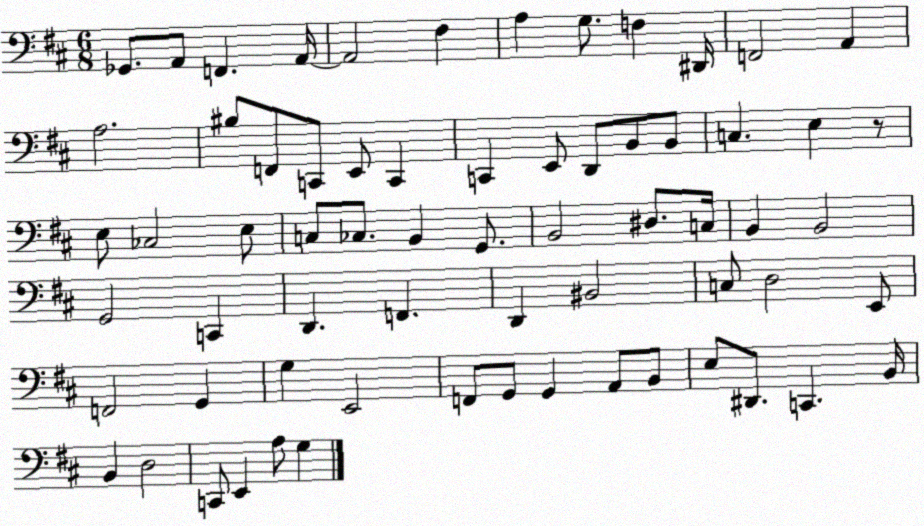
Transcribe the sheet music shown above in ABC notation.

X:1
T:
M:6/8
L:1/8
K:D clef=bass
_G,,3/2 A,, =F,,3 A,,/2- | A,,4 F,2 | A,2 G,3/2 =F,2 ^D,,/2 | =F,,4 A,,2 |
A,6 | ^B, =F,, =C,, E,, =C,,2 | =C,,2 E,, D,, B,, B,, | =C,3 E,2 z |
E, _C,4 E, | =C, _C,3/2 B,,2 G,,3/2 | B,,4 ^D,3/2 =C,/2 | B,,2 B,,4 |
G,,4 =C,,2 | D,,3 =F,,3 | D,,2 ^B,,4 | =C, D,4 E,, |
=F,,4 G,,2 | G,2 E,,4 | =F,, G,, G,,2 A,, B,, | E, ^D,,3/2 =C,,3 B,,/2 |
B,,2 D,4 | =C,, E,,2 A, G,2 |]